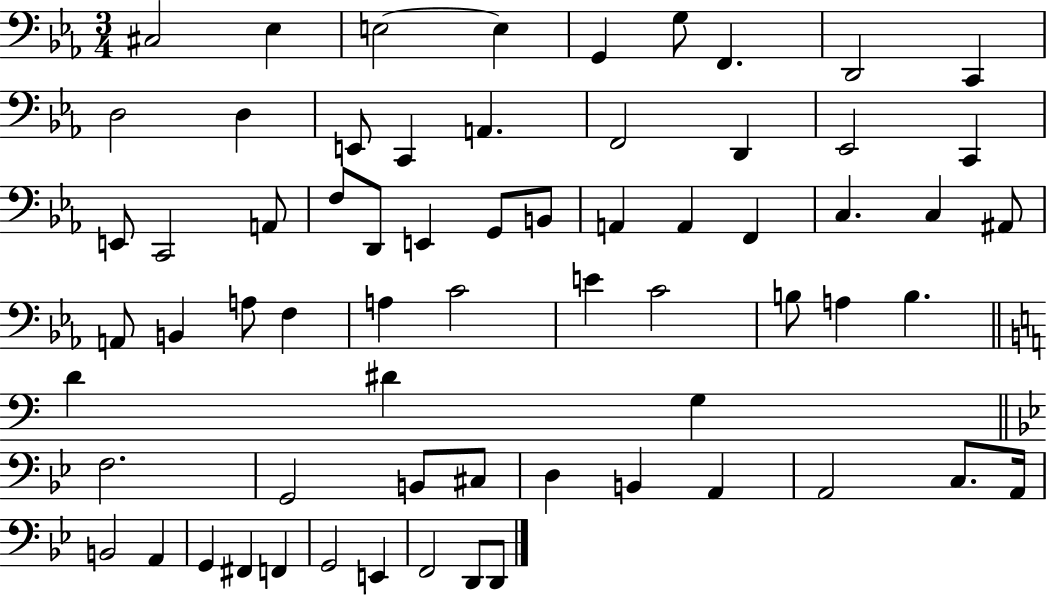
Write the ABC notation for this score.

X:1
T:
M:3/4
L:1/8
K:Eb clef=bass
^C,4 E,2 | =E,4- =E,2 | G,,2 G, F,,3 | D,,4 C,,2 |
D,4 D,2 | =E,, C,,2 =A,,3 | F,,4 D,,2 | E,,4 C,,2 |
=E,, C,,4 =A,, | F, D,, =E,,2 G,, =B,, | =A,,2 =A,,2 F,,2 | C,3 C,2 ^A,, |
=A,, =B,,2 =A, F,2 | =A,2 C4 | =E2 C4 | =B, =A,2 =B,3 ||
K:Am clef=bass
D2 ^D2 G,2 ||
K:Bb clef=bass
F,6 | G,,4 =B,, ^C, | D,2 =B,,2 A,,2 | A,,4 C,3/2 A,,/2 |
=B,,4 A,,2 | G,,2 ^F,,2 =F,,2 | G,,4 =E,,2 | F,,4 D,, D,, |]